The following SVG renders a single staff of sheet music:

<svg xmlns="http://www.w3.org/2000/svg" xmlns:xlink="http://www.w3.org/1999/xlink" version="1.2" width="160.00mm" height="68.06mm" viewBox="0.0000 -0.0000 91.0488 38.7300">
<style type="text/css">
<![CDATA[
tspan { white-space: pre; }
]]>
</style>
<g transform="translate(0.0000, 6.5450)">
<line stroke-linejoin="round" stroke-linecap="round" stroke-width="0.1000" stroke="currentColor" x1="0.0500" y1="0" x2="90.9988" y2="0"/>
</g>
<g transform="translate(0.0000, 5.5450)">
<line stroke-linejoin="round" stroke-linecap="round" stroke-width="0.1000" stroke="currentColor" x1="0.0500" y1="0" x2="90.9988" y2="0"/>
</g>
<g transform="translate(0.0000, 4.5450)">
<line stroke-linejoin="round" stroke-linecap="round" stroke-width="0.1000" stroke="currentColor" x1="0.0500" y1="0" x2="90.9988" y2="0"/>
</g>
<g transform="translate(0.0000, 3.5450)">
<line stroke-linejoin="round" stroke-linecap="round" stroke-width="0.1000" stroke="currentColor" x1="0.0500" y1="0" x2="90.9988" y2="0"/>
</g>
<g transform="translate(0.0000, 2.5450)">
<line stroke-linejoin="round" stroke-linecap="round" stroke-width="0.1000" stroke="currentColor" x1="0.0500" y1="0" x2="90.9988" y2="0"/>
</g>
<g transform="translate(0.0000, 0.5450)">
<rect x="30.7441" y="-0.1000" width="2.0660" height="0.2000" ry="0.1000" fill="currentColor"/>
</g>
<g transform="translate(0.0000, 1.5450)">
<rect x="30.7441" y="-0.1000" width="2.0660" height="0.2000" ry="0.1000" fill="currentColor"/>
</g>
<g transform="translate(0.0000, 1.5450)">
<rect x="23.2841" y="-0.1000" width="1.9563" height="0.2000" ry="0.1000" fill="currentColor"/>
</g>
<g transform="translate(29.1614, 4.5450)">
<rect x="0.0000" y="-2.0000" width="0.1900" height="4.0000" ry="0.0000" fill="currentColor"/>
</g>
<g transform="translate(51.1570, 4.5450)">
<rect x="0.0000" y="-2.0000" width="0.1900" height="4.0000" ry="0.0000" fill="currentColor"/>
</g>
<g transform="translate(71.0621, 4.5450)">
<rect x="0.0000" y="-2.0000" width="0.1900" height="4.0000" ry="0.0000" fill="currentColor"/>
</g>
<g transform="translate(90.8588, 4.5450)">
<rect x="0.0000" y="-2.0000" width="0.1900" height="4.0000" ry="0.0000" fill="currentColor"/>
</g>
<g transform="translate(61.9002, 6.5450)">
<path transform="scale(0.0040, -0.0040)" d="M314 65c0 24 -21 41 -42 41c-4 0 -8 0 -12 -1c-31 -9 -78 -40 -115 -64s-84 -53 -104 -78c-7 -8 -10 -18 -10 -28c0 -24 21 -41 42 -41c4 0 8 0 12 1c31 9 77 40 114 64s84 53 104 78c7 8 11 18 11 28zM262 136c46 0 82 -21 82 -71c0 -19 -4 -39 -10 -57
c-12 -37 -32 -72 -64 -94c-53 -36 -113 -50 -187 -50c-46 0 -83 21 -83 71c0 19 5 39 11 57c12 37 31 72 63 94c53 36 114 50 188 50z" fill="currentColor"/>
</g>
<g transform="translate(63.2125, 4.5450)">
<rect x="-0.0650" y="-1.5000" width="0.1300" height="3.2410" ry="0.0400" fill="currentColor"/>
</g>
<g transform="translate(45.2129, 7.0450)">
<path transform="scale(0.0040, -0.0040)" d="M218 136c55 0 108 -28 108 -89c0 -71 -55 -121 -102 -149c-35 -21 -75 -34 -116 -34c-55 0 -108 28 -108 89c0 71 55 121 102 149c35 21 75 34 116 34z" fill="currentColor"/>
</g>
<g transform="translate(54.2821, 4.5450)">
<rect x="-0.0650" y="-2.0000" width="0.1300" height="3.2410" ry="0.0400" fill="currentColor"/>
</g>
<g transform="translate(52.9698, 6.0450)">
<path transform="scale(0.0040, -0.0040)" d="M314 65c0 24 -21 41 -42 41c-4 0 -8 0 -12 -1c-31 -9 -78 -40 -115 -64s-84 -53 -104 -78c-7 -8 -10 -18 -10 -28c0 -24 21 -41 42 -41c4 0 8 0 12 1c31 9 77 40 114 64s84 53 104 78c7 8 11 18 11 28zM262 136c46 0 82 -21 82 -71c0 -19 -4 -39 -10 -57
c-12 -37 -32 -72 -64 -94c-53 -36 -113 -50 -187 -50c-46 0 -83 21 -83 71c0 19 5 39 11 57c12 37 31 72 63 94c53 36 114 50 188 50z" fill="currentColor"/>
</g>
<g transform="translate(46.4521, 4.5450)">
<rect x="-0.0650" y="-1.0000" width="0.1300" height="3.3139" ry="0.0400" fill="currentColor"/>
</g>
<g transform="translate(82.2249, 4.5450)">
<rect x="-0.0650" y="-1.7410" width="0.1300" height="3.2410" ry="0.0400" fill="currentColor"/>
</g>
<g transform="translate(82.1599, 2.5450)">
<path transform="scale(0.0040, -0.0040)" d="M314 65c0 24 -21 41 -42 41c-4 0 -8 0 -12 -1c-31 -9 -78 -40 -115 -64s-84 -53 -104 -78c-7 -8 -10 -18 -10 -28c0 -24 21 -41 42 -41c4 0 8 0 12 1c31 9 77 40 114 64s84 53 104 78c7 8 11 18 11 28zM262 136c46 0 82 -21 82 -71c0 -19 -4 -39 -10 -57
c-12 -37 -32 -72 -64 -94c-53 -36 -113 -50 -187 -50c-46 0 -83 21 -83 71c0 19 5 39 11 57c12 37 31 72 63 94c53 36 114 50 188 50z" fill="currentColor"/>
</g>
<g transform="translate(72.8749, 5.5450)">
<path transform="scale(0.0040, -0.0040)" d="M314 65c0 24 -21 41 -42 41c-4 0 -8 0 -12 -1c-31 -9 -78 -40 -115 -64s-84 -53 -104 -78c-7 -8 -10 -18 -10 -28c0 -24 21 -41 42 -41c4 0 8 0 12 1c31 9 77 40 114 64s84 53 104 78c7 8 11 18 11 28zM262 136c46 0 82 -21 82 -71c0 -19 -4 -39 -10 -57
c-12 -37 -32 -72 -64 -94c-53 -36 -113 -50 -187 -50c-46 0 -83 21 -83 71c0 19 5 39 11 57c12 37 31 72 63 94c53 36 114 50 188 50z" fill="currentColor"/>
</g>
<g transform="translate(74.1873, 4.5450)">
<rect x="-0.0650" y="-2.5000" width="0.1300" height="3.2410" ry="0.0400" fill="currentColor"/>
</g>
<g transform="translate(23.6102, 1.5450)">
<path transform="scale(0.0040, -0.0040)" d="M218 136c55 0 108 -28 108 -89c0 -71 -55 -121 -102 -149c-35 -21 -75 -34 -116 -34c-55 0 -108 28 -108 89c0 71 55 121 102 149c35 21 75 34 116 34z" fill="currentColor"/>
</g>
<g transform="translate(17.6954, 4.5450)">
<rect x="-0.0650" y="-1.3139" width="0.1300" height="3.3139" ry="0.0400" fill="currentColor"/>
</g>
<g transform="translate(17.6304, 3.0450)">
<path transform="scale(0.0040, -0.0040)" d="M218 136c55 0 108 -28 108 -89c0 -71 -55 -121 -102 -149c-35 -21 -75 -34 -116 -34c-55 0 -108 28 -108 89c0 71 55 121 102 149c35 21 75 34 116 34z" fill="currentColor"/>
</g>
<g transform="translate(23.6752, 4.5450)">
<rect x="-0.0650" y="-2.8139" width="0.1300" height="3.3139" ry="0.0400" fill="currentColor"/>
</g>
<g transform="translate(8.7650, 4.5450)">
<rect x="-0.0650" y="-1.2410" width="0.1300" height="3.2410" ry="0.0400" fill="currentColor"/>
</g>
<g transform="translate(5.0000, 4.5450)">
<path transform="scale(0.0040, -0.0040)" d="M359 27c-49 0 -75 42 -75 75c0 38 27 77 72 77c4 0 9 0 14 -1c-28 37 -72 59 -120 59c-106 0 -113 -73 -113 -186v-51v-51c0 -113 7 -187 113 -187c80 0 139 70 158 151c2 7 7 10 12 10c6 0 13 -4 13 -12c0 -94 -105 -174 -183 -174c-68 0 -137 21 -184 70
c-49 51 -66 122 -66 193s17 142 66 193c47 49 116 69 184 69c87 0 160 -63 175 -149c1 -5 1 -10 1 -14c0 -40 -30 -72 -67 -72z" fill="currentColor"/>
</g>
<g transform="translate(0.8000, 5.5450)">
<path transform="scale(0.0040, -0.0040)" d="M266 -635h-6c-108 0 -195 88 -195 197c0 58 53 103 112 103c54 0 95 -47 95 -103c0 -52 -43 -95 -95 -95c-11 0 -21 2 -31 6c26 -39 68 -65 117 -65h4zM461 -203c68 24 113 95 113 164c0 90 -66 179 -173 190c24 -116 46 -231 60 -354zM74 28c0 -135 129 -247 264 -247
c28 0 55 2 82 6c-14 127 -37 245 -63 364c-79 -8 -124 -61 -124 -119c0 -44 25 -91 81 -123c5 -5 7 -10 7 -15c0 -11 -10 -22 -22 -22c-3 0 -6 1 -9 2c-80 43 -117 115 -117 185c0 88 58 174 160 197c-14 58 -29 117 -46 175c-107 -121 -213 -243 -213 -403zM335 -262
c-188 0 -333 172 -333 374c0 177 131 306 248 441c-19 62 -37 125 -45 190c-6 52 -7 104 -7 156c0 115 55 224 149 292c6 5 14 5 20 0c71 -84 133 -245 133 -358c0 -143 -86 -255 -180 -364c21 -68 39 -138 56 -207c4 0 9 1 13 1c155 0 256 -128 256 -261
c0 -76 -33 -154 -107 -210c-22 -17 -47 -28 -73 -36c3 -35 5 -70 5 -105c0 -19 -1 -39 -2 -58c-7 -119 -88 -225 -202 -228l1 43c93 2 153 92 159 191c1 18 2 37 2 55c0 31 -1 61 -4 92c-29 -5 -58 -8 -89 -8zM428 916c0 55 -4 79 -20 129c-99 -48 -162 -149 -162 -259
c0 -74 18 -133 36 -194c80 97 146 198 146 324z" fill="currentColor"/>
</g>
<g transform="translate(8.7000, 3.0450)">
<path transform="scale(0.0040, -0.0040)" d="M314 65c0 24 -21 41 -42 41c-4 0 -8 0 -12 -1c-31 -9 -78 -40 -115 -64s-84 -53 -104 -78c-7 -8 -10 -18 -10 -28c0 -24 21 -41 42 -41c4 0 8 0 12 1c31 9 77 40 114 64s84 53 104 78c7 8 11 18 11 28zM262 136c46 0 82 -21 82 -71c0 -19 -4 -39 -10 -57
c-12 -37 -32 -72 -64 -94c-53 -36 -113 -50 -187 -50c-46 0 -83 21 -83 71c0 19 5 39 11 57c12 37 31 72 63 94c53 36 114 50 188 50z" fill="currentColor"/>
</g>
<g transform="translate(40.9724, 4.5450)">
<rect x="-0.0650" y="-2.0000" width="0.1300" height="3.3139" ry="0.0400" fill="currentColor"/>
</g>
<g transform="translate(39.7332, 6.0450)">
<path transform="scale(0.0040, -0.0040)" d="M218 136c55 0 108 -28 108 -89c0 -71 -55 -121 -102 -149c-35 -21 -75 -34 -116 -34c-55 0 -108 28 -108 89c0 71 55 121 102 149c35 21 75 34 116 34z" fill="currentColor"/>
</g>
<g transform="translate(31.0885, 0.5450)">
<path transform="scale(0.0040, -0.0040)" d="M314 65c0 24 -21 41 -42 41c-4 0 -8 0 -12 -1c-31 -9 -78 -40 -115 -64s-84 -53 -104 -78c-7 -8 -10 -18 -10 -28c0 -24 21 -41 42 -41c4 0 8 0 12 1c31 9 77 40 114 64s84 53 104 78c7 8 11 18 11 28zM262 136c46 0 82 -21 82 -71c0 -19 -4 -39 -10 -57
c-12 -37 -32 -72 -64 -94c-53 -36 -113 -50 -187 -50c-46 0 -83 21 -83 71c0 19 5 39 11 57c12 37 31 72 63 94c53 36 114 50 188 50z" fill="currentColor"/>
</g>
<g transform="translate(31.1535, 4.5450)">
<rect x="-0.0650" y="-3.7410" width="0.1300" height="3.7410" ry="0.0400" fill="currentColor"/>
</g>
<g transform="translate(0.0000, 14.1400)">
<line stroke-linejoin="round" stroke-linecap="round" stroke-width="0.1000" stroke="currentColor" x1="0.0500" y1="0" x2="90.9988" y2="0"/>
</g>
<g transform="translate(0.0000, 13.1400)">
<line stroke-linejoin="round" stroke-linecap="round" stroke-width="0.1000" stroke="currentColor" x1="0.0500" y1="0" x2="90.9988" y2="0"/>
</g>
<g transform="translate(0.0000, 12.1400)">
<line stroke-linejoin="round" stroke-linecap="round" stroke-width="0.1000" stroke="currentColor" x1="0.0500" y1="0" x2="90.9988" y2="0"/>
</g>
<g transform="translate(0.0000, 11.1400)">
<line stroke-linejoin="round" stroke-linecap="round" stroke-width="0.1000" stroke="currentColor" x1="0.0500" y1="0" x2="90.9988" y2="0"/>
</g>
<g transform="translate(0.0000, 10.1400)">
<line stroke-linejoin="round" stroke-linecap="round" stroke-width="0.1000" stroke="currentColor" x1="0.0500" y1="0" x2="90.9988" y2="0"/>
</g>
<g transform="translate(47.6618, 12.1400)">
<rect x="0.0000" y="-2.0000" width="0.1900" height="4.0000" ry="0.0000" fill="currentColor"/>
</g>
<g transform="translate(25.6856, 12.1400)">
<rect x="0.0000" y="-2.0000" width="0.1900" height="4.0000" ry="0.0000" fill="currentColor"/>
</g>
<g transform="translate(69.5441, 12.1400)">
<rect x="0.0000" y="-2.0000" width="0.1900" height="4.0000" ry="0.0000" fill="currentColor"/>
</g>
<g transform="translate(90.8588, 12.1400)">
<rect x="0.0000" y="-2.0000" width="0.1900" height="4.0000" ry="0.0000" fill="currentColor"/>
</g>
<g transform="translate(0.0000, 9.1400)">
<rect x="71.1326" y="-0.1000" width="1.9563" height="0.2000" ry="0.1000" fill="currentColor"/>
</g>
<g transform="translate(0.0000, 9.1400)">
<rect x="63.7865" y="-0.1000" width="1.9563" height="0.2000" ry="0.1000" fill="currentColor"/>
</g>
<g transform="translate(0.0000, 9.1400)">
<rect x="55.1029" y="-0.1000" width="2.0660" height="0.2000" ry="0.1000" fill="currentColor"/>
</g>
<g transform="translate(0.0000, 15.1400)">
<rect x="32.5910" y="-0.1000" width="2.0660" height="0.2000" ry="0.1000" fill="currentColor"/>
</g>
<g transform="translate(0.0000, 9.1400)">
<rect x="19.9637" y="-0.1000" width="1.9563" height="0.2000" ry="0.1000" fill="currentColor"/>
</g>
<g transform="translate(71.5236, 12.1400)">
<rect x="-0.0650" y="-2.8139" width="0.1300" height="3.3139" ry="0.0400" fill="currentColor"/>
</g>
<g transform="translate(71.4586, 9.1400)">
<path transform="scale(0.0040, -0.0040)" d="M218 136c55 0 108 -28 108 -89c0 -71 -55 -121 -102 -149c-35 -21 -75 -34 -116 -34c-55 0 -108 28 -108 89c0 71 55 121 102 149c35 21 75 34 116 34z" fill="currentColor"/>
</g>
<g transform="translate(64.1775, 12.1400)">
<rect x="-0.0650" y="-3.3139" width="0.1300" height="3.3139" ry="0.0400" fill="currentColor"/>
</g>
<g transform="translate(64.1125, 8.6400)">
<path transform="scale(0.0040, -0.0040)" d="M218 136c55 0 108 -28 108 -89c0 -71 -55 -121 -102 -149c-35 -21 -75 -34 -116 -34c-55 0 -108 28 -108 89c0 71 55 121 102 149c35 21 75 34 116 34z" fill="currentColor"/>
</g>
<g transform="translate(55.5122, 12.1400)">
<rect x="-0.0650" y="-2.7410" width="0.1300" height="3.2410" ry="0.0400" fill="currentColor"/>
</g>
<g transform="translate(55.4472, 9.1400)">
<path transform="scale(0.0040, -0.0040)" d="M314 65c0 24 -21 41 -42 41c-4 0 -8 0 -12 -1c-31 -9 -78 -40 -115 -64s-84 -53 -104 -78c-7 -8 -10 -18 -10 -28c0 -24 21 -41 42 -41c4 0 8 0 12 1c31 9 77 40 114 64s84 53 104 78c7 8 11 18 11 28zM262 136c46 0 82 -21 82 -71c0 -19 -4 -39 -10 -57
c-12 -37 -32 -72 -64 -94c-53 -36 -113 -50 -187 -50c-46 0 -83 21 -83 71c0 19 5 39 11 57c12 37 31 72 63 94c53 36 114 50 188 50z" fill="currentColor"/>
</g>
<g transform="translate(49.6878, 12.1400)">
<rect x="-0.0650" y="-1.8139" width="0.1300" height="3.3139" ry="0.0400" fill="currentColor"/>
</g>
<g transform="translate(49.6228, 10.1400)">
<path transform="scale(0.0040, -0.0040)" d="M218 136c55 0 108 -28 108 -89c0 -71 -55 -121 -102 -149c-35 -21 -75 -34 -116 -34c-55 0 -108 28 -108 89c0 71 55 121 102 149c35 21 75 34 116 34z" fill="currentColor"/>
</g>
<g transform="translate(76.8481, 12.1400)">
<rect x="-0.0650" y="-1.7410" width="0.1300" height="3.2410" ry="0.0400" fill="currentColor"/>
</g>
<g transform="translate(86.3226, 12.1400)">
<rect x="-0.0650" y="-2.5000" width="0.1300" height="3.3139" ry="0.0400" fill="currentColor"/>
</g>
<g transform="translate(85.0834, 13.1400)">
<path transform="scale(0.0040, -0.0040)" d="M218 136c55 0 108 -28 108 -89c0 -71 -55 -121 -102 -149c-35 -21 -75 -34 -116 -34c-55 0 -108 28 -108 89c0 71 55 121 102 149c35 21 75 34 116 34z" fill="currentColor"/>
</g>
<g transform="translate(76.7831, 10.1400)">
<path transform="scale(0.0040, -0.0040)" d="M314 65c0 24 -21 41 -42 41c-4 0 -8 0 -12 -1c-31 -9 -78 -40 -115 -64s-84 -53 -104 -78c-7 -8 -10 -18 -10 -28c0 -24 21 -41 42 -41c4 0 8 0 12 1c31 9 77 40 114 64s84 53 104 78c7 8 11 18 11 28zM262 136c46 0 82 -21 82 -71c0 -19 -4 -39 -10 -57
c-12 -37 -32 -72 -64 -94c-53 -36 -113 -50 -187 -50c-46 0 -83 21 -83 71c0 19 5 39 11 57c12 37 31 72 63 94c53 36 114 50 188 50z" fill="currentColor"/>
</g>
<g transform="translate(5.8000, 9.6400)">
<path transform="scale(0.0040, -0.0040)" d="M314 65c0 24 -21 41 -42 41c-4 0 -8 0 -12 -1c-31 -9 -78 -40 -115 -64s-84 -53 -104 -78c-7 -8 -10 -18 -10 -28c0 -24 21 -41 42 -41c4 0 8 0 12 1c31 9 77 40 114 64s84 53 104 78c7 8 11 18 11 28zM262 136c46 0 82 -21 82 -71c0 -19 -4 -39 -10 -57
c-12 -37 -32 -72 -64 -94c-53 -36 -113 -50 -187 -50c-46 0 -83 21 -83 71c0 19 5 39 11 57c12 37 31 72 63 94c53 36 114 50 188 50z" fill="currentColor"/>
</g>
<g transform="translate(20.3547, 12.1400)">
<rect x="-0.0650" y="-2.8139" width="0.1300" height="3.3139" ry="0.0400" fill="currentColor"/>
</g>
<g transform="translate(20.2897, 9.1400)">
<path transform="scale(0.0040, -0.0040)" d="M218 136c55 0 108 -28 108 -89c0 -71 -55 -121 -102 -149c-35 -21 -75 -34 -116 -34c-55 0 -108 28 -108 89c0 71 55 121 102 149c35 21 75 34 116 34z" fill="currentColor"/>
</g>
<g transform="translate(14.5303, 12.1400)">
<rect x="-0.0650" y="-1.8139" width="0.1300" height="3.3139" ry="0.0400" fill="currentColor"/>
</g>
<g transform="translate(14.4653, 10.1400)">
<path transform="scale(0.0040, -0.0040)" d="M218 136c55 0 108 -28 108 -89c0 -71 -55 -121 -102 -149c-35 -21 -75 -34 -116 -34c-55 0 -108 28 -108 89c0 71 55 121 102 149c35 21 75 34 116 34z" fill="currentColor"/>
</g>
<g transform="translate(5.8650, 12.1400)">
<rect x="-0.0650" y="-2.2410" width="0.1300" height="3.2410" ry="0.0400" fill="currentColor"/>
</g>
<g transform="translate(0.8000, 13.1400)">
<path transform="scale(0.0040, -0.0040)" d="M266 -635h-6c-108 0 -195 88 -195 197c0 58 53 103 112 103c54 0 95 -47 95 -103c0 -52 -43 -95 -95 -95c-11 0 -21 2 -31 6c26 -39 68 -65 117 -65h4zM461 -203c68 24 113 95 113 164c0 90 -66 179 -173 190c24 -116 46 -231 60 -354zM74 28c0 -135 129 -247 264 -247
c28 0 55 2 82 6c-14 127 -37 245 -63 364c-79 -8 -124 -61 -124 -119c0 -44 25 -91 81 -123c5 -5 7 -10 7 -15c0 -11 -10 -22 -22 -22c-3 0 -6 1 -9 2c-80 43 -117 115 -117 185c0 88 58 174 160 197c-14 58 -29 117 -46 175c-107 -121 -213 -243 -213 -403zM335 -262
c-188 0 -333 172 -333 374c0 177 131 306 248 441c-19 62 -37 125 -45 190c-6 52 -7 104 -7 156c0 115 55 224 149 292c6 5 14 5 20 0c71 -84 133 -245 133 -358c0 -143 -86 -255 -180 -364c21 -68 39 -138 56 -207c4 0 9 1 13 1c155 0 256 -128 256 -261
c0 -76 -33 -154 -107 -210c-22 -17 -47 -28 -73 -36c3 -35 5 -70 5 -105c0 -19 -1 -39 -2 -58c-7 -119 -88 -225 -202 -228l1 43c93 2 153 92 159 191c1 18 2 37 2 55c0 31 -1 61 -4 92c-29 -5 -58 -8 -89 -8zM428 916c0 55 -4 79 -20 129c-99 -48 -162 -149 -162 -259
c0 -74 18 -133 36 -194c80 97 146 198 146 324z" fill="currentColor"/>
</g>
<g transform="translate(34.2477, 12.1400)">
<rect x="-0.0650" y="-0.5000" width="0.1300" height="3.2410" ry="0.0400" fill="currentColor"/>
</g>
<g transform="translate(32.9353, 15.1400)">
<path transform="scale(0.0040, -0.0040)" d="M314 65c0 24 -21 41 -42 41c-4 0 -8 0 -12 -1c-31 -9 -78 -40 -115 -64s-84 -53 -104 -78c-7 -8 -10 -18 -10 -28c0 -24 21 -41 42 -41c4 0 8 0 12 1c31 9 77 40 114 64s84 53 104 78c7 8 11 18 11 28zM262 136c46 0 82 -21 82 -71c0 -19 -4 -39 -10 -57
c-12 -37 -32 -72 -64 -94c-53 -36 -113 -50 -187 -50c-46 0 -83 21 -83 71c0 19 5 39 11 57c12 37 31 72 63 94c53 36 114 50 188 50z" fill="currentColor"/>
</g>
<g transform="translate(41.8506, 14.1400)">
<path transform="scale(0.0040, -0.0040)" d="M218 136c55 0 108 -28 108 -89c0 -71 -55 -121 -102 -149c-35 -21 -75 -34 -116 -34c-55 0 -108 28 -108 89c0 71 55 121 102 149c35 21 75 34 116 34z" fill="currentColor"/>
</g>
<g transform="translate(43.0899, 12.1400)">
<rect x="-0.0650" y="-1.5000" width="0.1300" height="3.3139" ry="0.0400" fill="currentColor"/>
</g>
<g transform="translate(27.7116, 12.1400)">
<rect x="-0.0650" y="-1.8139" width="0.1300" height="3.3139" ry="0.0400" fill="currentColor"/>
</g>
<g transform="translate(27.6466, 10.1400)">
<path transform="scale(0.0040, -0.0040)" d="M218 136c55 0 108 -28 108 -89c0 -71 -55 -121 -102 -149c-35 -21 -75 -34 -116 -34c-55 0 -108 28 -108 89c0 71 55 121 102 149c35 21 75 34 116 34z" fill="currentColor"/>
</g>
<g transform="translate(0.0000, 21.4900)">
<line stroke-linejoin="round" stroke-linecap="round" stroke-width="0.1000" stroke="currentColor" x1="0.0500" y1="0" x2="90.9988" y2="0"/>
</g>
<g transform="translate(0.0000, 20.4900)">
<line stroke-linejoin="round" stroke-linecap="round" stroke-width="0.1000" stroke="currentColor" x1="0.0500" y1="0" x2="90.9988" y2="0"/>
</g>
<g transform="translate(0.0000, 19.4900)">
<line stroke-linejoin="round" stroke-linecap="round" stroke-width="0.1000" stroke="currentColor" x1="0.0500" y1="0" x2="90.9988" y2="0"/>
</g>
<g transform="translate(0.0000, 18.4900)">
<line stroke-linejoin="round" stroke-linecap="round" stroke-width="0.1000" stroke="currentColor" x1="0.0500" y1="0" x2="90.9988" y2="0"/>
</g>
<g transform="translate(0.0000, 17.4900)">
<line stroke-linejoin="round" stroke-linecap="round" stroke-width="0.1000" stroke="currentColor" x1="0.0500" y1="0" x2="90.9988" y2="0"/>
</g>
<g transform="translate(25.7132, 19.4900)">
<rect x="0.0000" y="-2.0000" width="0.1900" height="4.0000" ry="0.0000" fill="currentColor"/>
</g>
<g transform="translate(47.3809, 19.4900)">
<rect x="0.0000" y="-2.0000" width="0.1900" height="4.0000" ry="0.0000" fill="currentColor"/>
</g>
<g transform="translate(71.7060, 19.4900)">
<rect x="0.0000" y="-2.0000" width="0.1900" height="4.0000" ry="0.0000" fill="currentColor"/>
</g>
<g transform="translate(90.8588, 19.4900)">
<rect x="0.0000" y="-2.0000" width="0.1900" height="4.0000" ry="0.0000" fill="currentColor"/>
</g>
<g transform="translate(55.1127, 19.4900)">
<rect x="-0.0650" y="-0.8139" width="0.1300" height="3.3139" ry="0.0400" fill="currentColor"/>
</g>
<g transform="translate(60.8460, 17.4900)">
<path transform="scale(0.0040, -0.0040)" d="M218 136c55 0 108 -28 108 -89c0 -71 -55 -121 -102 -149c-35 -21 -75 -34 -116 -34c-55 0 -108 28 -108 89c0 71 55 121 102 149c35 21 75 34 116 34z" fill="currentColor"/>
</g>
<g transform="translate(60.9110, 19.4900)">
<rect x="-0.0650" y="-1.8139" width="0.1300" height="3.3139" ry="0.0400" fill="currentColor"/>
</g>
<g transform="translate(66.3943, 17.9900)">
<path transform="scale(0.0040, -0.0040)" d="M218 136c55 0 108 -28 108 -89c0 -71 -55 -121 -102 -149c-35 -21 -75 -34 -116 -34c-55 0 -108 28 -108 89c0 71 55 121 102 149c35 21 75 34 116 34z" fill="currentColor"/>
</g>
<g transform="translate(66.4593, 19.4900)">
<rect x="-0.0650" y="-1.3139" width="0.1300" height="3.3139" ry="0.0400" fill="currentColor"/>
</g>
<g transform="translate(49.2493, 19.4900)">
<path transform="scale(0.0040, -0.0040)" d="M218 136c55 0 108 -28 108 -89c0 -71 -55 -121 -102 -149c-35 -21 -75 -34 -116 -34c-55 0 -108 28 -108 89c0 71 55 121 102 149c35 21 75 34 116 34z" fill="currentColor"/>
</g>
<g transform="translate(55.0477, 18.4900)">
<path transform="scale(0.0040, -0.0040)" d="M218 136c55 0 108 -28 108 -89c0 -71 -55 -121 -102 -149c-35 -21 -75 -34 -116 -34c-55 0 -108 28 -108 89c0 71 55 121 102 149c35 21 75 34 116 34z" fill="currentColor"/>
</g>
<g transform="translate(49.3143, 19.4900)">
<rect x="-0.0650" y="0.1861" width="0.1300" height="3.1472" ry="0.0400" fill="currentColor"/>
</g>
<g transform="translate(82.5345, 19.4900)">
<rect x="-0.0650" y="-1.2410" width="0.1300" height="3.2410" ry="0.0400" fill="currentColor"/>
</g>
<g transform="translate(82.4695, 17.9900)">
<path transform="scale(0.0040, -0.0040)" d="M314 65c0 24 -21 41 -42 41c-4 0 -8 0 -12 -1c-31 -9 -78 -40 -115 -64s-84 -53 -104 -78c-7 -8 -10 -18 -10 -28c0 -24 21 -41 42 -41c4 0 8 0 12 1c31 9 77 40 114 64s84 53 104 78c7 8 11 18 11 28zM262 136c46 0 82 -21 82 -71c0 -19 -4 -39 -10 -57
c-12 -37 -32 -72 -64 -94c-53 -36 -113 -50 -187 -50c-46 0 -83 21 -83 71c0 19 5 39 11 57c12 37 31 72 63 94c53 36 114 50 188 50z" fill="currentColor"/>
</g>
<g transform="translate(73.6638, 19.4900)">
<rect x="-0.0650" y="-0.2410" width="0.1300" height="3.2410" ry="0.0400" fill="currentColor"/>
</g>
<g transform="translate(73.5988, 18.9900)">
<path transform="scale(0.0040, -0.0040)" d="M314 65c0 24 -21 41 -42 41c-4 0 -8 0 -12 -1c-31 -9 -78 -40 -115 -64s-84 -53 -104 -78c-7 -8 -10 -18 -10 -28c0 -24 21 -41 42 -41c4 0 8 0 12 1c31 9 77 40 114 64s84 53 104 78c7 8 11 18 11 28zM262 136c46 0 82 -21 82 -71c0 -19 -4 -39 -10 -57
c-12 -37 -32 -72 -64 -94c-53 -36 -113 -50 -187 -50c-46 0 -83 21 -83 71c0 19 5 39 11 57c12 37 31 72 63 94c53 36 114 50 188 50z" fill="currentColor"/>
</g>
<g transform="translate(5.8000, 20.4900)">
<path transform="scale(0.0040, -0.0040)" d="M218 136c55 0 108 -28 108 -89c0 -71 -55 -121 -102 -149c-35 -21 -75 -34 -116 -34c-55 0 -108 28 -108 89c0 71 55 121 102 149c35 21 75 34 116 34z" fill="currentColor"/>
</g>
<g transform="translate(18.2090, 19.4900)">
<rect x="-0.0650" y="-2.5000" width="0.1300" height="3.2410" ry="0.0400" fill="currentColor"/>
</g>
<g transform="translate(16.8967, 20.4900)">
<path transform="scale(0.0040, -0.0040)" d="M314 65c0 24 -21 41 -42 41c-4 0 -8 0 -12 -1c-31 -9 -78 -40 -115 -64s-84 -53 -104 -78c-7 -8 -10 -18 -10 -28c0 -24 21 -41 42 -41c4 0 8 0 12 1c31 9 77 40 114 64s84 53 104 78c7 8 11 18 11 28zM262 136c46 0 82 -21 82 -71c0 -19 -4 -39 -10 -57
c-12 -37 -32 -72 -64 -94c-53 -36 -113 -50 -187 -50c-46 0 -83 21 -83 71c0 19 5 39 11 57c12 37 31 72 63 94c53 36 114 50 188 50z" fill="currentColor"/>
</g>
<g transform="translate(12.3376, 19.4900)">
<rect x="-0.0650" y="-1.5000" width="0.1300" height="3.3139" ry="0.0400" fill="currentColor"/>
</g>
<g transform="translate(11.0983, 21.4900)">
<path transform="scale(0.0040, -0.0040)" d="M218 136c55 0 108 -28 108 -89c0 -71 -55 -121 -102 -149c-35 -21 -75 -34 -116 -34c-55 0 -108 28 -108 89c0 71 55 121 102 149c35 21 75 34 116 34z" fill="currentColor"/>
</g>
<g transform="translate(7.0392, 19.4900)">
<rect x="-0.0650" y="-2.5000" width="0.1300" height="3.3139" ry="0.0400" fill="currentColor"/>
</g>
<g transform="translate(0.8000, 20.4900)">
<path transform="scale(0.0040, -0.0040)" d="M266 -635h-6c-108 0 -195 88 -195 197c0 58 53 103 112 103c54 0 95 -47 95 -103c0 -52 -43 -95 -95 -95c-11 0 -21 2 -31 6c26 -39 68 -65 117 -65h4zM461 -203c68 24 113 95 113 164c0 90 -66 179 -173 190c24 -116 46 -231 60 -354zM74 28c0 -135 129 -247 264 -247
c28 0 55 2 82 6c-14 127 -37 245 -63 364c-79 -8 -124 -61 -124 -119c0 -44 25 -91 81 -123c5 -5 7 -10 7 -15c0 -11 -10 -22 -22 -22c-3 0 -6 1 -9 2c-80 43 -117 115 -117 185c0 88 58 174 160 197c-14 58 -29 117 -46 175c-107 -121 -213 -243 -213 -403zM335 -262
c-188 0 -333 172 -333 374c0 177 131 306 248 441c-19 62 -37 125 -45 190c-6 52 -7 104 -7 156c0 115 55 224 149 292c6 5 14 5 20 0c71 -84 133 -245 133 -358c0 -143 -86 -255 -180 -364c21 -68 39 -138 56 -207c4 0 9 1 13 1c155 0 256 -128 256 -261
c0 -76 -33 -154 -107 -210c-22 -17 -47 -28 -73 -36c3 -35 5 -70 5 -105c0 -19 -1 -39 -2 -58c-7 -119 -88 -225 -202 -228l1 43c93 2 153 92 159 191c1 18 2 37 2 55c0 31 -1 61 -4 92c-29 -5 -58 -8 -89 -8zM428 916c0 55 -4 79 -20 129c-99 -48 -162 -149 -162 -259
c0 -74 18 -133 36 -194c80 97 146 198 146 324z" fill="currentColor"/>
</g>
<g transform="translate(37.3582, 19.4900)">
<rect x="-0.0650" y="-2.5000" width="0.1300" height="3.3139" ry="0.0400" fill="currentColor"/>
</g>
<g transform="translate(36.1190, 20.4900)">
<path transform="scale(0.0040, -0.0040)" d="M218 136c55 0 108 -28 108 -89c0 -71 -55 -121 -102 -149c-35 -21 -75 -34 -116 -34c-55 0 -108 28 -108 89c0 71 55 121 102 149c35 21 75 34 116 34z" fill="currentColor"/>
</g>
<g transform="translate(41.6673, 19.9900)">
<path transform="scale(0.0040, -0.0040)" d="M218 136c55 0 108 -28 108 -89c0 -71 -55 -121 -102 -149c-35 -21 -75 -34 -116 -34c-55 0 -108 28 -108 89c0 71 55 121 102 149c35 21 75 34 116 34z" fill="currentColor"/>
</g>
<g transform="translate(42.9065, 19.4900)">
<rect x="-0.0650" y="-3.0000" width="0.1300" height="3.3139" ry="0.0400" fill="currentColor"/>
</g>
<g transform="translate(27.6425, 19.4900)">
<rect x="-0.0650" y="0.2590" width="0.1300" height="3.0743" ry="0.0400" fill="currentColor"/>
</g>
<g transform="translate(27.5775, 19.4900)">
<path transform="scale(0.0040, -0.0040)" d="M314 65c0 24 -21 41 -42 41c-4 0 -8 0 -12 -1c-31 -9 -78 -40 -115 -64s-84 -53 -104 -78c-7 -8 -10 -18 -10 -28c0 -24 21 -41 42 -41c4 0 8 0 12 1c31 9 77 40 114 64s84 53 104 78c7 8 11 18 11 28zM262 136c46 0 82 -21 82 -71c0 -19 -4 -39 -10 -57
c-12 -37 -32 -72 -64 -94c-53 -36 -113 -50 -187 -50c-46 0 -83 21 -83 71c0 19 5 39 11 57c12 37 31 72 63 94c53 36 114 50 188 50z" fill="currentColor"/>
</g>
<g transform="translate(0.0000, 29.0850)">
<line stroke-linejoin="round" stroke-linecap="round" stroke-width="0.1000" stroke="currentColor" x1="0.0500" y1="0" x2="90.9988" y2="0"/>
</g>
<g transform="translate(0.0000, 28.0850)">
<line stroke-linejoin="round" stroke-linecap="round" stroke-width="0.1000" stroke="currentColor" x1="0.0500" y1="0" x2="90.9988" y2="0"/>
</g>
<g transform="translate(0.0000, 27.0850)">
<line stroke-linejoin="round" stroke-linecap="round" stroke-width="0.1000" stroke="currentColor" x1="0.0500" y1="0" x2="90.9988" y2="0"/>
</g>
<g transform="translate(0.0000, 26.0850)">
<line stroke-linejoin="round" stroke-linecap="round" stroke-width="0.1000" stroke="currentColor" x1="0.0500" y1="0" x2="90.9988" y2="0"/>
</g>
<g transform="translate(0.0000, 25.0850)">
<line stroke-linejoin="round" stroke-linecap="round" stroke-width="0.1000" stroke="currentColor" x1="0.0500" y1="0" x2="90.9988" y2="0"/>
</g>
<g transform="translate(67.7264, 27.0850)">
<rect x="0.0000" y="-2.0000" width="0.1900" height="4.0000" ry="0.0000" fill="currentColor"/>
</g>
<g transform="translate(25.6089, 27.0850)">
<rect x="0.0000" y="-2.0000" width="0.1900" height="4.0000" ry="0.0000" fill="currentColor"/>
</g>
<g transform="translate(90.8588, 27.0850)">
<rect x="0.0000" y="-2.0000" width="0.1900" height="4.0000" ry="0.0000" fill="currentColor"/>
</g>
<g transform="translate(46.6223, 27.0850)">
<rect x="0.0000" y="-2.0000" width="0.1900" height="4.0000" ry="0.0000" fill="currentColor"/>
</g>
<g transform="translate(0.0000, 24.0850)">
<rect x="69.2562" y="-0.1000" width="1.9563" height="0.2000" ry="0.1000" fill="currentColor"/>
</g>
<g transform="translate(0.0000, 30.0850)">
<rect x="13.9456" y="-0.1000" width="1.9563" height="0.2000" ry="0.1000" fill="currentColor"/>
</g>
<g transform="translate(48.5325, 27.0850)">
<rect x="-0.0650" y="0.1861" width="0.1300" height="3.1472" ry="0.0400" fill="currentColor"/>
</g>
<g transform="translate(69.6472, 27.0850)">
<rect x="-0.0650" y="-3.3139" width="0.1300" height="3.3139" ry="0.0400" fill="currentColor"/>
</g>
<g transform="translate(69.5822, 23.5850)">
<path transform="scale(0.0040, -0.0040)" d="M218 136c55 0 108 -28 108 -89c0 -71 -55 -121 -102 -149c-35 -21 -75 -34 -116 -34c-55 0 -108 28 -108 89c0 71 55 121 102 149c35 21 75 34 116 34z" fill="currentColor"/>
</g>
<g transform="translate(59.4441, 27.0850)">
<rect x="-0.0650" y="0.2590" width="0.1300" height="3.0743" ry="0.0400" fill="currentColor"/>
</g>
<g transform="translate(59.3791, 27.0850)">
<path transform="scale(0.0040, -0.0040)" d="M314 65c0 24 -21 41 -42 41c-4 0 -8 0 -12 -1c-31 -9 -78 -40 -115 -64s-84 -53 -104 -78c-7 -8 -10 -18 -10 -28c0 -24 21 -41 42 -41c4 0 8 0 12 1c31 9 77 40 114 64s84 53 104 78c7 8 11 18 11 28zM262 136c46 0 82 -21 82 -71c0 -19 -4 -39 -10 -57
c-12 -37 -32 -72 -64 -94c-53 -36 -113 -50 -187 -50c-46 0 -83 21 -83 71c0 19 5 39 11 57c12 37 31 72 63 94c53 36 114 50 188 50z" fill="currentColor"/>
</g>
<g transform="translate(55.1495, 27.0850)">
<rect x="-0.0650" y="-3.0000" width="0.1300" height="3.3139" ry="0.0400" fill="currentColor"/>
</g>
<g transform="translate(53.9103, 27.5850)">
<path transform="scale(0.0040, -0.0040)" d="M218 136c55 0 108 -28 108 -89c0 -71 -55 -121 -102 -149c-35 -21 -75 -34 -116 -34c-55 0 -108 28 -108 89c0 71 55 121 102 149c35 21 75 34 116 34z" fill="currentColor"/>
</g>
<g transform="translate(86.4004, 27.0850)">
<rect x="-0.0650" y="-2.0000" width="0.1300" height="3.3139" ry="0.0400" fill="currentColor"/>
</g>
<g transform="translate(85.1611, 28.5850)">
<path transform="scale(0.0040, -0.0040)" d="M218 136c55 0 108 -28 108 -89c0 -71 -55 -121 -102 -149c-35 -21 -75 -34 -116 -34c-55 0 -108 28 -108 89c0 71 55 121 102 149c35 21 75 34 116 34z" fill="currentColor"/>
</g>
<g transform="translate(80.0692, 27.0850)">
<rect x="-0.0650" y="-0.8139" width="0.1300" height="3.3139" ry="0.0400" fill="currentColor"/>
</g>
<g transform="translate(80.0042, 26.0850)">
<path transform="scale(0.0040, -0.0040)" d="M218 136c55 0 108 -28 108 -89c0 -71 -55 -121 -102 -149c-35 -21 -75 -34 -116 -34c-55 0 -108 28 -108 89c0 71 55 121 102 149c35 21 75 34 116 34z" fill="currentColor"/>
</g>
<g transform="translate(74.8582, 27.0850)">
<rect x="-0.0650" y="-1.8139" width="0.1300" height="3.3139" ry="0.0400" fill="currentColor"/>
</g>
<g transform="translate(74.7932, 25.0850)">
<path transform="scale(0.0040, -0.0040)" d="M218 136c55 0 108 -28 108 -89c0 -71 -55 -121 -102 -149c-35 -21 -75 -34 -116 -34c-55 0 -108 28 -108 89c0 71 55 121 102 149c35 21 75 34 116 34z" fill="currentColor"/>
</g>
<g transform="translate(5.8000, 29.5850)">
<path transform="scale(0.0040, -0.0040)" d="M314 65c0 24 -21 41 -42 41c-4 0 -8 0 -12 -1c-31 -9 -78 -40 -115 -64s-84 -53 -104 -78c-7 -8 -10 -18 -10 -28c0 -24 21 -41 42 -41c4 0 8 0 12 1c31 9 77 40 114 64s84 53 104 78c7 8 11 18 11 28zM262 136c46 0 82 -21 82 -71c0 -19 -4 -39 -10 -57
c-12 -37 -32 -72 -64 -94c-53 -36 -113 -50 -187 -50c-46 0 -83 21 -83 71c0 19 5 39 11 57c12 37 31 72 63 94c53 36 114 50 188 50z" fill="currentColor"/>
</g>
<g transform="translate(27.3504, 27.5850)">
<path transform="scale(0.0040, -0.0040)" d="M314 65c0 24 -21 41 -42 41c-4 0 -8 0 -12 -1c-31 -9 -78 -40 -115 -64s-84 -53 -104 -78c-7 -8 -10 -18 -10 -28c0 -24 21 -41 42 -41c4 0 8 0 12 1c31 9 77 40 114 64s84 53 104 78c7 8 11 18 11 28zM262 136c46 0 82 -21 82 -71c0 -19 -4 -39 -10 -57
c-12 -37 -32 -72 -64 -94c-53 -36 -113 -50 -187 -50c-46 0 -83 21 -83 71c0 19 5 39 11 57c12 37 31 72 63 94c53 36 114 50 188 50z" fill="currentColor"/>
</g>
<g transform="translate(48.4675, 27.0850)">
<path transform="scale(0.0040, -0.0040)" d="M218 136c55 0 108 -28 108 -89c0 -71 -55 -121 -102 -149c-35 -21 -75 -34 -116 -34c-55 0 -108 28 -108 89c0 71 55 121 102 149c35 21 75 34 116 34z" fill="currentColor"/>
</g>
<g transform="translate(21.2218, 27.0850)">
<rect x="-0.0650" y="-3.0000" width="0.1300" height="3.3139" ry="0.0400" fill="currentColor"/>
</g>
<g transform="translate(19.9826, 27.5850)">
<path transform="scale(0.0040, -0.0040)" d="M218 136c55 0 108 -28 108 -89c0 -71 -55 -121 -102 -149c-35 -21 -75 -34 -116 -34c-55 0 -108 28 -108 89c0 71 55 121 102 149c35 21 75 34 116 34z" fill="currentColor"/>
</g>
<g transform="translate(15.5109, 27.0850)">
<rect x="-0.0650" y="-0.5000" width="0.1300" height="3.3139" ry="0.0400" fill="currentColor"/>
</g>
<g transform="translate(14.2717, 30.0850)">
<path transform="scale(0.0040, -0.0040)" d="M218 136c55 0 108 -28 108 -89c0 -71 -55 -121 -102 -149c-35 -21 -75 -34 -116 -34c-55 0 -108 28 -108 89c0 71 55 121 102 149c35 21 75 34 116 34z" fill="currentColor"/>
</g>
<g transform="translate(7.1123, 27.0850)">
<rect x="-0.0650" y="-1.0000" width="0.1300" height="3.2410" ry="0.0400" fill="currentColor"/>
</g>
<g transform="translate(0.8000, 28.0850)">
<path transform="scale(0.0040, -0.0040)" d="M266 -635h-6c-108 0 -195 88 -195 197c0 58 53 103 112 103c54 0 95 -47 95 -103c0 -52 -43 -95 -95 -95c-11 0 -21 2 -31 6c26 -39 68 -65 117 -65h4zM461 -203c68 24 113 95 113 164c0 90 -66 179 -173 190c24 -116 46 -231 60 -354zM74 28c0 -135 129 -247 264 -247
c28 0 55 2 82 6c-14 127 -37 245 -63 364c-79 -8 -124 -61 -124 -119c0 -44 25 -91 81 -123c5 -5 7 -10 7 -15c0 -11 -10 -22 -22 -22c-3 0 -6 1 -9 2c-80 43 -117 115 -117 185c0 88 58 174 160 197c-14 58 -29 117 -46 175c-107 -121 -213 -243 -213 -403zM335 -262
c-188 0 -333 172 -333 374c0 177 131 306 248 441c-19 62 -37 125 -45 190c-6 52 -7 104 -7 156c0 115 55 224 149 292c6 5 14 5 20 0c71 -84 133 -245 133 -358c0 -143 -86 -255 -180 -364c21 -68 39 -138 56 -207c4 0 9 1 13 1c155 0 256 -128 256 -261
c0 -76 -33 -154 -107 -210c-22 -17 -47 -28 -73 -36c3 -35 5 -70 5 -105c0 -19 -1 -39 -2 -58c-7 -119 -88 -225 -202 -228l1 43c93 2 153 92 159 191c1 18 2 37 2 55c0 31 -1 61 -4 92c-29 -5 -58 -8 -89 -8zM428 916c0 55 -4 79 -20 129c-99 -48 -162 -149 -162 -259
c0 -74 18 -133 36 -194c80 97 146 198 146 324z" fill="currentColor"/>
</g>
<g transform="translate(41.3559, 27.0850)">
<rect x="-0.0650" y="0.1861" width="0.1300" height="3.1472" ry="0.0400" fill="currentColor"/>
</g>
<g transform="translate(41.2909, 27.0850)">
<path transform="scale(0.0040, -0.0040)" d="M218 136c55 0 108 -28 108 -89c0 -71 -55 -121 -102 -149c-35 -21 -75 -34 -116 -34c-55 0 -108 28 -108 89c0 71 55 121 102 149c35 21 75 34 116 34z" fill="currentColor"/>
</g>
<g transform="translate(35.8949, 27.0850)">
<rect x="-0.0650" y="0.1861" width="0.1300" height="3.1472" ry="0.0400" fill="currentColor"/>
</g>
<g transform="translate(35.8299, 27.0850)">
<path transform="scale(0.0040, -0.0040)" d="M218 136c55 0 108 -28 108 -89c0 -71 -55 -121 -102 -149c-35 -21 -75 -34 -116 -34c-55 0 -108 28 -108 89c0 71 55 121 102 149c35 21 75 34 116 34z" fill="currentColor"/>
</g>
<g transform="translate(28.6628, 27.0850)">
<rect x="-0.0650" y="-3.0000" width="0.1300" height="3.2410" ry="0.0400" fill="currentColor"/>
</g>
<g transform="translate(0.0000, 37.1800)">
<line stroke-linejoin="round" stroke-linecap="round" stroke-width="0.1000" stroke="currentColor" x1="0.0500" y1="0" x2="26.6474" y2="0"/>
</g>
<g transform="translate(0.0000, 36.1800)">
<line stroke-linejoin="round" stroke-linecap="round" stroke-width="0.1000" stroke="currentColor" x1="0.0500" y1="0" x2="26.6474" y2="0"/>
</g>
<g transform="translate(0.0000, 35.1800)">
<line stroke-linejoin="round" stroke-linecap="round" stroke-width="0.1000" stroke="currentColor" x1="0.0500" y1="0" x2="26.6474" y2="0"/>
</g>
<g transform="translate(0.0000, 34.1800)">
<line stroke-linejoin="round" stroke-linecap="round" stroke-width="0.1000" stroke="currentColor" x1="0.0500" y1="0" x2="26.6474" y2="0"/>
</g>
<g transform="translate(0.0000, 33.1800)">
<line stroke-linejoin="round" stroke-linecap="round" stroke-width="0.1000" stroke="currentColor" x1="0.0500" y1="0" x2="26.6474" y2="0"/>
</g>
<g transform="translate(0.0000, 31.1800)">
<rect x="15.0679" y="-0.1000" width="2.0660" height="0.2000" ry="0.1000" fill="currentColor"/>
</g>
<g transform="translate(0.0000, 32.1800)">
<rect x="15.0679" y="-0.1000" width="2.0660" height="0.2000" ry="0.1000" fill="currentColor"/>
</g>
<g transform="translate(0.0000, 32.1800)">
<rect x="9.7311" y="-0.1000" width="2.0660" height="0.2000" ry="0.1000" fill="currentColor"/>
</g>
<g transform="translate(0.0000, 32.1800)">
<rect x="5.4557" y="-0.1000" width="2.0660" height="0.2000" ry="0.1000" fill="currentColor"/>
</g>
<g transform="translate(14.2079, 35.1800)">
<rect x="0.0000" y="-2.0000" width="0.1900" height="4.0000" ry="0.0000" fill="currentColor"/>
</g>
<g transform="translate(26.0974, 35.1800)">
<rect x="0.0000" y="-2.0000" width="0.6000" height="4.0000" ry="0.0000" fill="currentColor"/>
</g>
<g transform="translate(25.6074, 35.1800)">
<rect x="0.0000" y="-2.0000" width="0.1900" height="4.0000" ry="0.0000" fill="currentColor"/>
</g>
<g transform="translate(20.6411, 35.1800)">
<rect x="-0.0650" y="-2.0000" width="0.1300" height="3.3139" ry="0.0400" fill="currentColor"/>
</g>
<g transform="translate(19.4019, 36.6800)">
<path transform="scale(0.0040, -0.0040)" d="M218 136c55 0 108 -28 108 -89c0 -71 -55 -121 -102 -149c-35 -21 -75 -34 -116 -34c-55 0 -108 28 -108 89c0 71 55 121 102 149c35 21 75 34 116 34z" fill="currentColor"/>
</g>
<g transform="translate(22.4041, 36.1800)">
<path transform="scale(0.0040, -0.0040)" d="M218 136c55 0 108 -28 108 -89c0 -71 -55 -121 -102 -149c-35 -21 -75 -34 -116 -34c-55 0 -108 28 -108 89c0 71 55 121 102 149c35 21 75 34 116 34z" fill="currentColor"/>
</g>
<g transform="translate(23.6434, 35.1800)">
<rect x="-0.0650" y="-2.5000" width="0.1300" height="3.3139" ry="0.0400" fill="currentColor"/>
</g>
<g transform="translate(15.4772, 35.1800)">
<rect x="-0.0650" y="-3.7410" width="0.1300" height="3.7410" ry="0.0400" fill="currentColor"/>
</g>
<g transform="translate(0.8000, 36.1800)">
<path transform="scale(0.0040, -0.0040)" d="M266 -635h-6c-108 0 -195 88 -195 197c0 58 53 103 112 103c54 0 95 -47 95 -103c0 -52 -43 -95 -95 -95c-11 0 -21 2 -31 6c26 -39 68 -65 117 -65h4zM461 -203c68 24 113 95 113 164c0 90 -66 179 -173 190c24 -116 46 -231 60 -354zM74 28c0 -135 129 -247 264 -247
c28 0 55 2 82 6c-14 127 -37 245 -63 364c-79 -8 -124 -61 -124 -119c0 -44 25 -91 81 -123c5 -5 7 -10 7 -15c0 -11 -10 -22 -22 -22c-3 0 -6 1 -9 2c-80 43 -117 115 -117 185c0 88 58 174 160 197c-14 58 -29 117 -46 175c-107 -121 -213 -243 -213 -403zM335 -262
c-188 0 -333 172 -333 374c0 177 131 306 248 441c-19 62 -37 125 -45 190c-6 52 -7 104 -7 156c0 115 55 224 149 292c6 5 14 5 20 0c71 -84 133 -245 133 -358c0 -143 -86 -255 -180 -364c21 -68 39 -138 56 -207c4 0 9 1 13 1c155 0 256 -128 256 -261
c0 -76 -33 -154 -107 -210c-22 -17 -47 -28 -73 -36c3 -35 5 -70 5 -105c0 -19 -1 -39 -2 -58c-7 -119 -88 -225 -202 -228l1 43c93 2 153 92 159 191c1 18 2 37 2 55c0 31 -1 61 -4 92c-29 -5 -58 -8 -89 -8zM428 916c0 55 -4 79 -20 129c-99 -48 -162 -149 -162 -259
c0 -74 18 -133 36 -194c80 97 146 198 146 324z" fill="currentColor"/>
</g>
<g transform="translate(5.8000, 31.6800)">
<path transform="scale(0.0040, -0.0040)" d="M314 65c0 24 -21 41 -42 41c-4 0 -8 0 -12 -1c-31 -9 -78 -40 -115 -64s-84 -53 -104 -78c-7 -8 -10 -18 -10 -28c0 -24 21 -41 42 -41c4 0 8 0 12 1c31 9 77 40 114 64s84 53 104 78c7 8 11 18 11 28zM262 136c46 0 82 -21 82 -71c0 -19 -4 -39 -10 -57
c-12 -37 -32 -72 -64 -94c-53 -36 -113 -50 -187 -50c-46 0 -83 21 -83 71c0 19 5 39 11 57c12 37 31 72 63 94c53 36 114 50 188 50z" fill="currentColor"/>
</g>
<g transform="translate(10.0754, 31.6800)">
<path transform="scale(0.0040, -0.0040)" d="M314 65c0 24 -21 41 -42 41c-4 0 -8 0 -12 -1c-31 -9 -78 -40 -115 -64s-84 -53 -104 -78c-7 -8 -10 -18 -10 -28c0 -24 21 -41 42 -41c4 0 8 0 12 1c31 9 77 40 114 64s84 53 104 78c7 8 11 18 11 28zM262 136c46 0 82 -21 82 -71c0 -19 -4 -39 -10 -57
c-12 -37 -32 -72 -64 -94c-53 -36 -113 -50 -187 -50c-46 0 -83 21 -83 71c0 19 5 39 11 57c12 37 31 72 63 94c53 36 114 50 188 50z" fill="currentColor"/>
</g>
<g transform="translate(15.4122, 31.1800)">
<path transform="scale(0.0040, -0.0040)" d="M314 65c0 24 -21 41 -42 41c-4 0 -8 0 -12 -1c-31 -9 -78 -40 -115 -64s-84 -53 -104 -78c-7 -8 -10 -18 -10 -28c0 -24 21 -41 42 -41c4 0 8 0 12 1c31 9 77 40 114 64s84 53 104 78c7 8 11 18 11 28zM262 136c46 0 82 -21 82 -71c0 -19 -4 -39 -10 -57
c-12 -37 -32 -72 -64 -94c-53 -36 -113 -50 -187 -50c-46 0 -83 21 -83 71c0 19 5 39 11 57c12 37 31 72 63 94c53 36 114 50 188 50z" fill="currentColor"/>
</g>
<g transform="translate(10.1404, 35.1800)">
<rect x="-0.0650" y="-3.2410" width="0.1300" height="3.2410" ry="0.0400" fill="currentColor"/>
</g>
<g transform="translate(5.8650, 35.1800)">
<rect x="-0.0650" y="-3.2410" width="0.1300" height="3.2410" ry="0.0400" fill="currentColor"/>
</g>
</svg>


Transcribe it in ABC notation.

X:1
T:
M:C
L:1/8
K:C
e4 e2 a2 | c'4 F2 D2 | F4 E4 | G4 f4 |
g4 f2 a2 | f2 C4 E2 | f2 a4 b2 | a2 f4 G2 |
G2 E2 G4 | B4 G2 A2 | B2 d2 f2 e2 | c4 e4 |
D4 C2 A2 | A4 B2 B2 | B2 A2 B4 | b2 f2 d2 F2 |
b4 b4 | c'4 F2 G2 |]